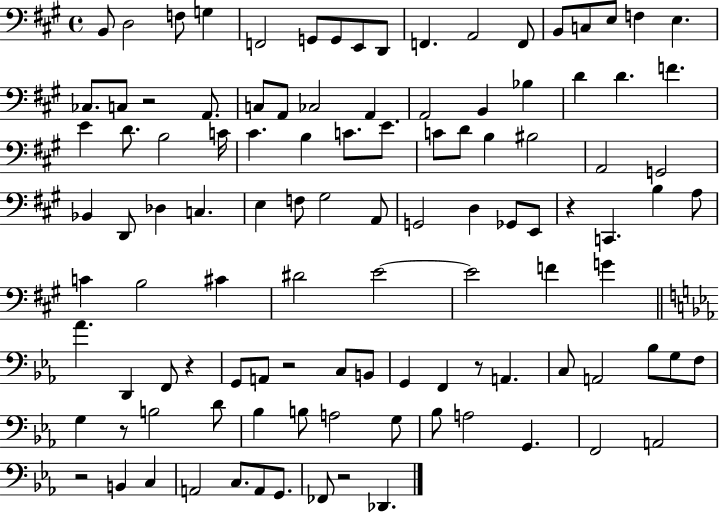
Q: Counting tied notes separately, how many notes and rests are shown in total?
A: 110